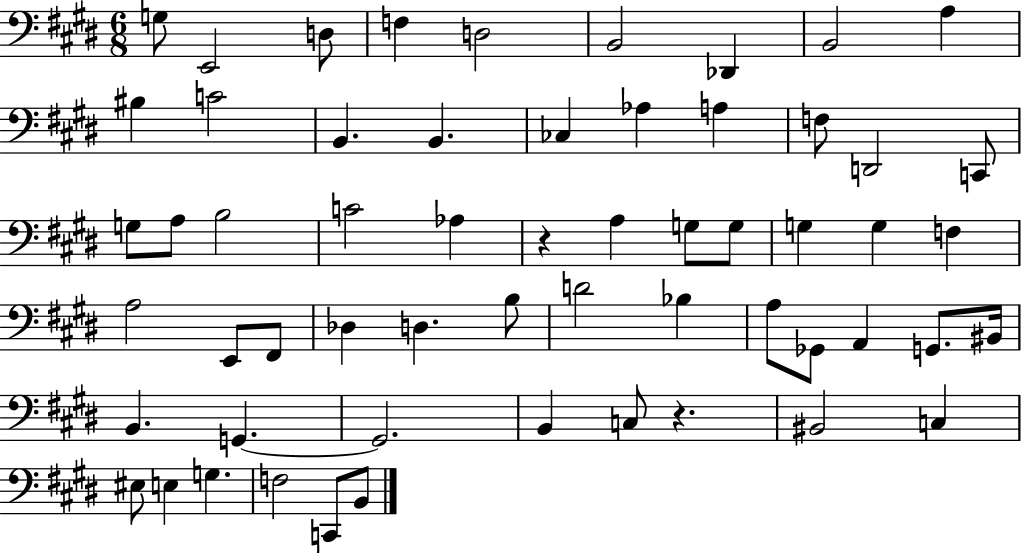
G3/e E2/h D3/e F3/q D3/h B2/h Db2/q B2/h A3/q B#3/q C4/h B2/q. B2/q. Cb3/q Ab3/q A3/q F3/e D2/h C2/e G3/e A3/e B3/h C4/h Ab3/q R/q A3/q G3/e G3/e G3/q G3/q F3/q A3/h E2/e F#2/e Db3/q D3/q. B3/e D4/h Bb3/q A3/e Gb2/e A2/q G2/e. B#2/s B2/q. G2/q. G2/h. B2/q C3/e R/q. B#2/h C3/q E#3/e E3/q G3/q. F3/h C2/e B2/e